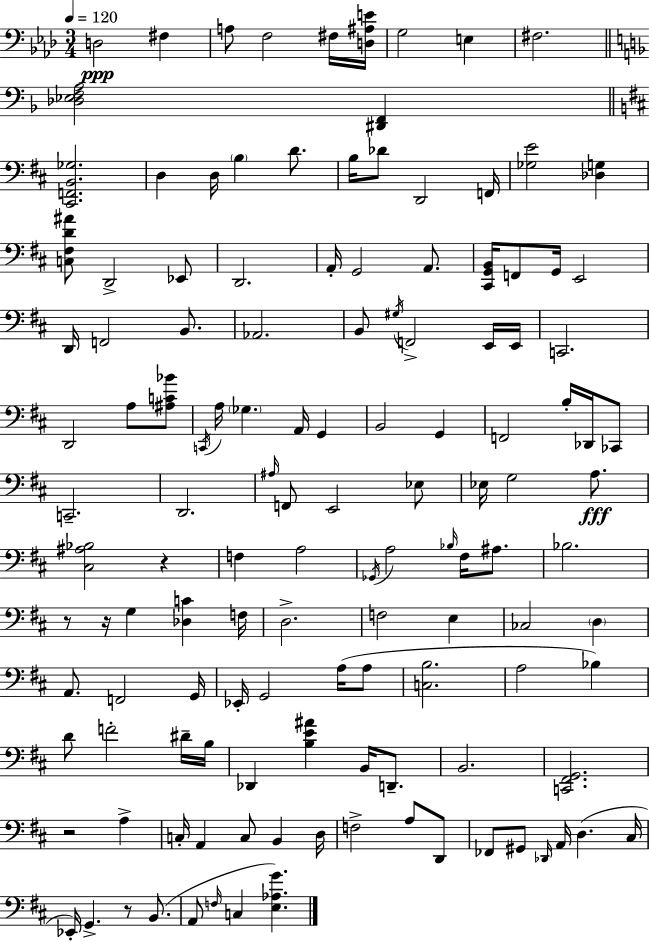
X:1
T:
M:3/4
L:1/8
Q:1/4=120
K:Ab clef=bass
!ppp!=D,4 ^F,2 | =A, F,4 ^F,/2 [=D,^A,=E]/2 | G,4 =E,2 | ^F,6 ||
K:F clef=bass
[_D,_E,F,A,]4 [^D,,F,,]2 ||
K:Bm clef=bass
[C,,=F,,B,,_G,]6 | D,2 D,/2 B,2 D3/2 | B,/2 _D =D,,4 =F,,/2 | [_G,E]4 [_D,=G,]2 |
[=C,F,D^A] !accent!D,,4 _E,, | D,,6 | .A,,/2 G,,4 A,,3/2 | [C,,G,,B,,]/2 =F,, G,,/2 E,,4 |
D,,/2 =F,,4 B,,3/2 | _A,,6 | B,, {/^G,/2} !accent!=F,,4 E,,/2 E,,/2 | =C,,6 |
D,,4 A, [^A,=C_B] | {/=C,,/2} A,/2 _G,3 A,,/2 =G,,2 | B,,4 G,,2 | =F,,4 .B,/2 _D,,/2 _C,, |
!tenuto!=C,,6 | D,,6 | {^A,/2} =F,, E,,4 _E, | _E,/2 G,4 !fff!A,3/2 |
[C,^A,_B,]4 z2 | =F,2 A,4 | {/_G,,/2} A,4 {_B,/2} F,/2 ^A,3/2 | _B,6 |
z z/2 G,2 [_D,=C]2 =F,/2 | !accent!D,6 | =F,4 E,2 | _C,4 D,2 |
A,,3/2 =F,,4 G,,/2 | ._E,,/2 G,,4 (A,/2 A, | [=C,B,]6 | A,4 _B,2) |
D .=F4 !tenuto!^D/2 B,/2 | _D,,2 [B,E^A]2 B,,/2 !tenuto!=D,,3/2 | B,,6 | [=C,,F,,G,,]6 |
z4 !accent!A,2 | .=C,/2 A,,2 =C, B,,2 D,/2 | !accent!=F,4 A, D,, | _F,, ^G,, {_D,,/2} A,,/2 (=D,3 C,/2 |
._E,,/2) !accent!G,,3 z (B,,3/2 | A,, {=F,/2} =C,2 [E,_A,G]3) |]